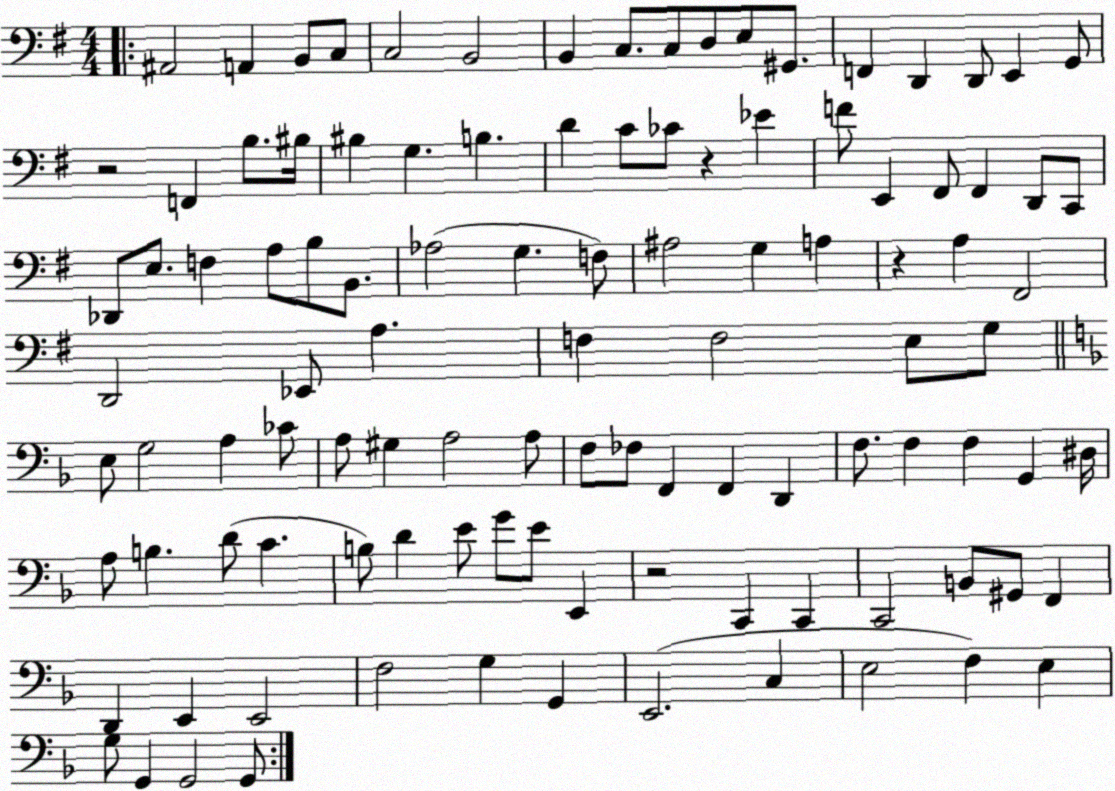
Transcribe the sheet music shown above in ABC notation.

X:1
T:
M:4/4
L:1/8
K:G clef=bass
|: ^A,,4 =A,,2 B,, C, | C,4 B,,4 | B,,2 C,3/2 C, D, E, ^G,,3/2 | =F,,2 D,,2 D,, E,,2 G,, |
z4 =F,,2 B,3/2 ^B,/2 | ^B,2 G,3 =B,3 | D2 C _C z2 _E2 | =F E,,2 ^F,, ^F,,2 D,, C,, |
_D,, E,3/2 =F,2 A, B, B,,3/2 | (_A,4 G,3 =F,) | ^A,4 G,2 =A,2 | z2 A,2 F,,4 |
D,,4 _E,, A,3 | =F,2 =F,4 E, G, ||
K:Dm clef=bass
E, G,4 A,2 _C | A, ^G,2 A,4 A, | F, _F, =F,,2 =F,,2 D,,2 | F,3/2 F,2 F,2 G,,2 ^D,/2 |
A, =B,3 (D C3 | =B,) D2 E G E E,,2 | z4 C,,2 C,,2 | C,,4 =B,, ^G,, F,,2 |
D,,2 E,,2 E,,4 | F,4 G,2 G,,2 | (E,,6 C,2 | E,4 F,2) E,2 |
G, G,,2 G,,4 G,, :|